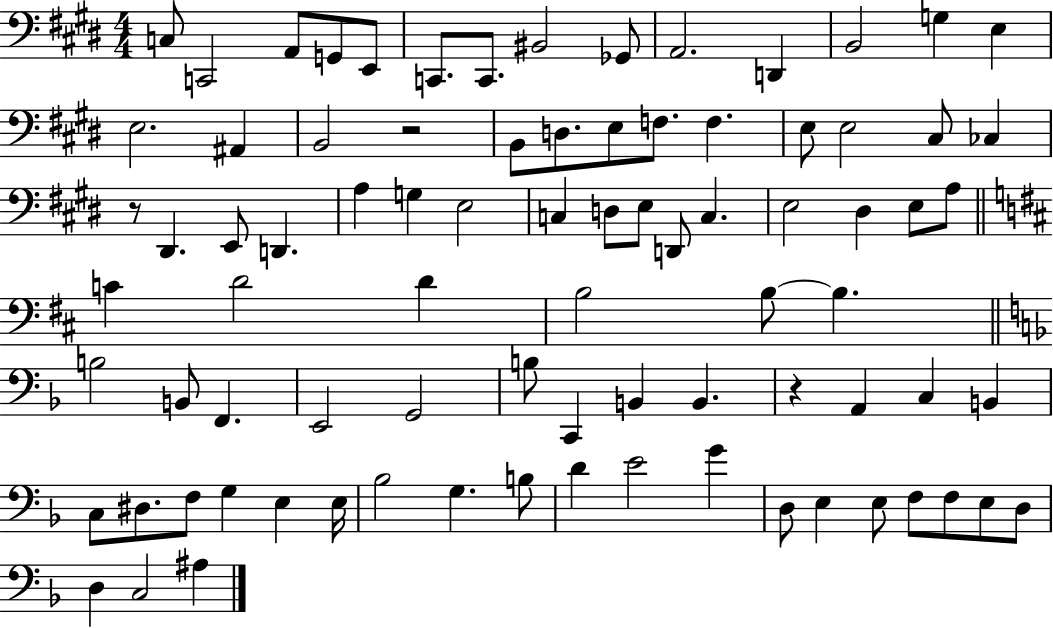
C3/e C2/h A2/e G2/e E2/e C2/e. C2/e. B#2/h Gb2/e A2/h. D2/q B2/h G3/q E3/q E3/h. A#2/q B2/h R/h B2/e D3/e. E3/e F3/e. F3/q. E3/e E3/h C#3/e Cb3/q R/e D#2/q. E2/e D2/q. A3/q G3/q E3/h C3/q D3/e E3/e D2/e C3/q. E3/h D#3/q E3/e A3/e C4/q D4/h D4/q B3/h B3/e B3/q. B3/h B2/e F2/q. E2/h G2/h B3/e C2/q B2/q B2/q. R/q A2/q C3/q B2/q C3/e D#3/e. F3/e G3/q E3/q E3/s Bb3/h G3/q. B3/e D4/q E4/h G4/q D3/e E3/q E3/e F3/e F3/e E3/e D3/e D3/q C3/h A#3/q